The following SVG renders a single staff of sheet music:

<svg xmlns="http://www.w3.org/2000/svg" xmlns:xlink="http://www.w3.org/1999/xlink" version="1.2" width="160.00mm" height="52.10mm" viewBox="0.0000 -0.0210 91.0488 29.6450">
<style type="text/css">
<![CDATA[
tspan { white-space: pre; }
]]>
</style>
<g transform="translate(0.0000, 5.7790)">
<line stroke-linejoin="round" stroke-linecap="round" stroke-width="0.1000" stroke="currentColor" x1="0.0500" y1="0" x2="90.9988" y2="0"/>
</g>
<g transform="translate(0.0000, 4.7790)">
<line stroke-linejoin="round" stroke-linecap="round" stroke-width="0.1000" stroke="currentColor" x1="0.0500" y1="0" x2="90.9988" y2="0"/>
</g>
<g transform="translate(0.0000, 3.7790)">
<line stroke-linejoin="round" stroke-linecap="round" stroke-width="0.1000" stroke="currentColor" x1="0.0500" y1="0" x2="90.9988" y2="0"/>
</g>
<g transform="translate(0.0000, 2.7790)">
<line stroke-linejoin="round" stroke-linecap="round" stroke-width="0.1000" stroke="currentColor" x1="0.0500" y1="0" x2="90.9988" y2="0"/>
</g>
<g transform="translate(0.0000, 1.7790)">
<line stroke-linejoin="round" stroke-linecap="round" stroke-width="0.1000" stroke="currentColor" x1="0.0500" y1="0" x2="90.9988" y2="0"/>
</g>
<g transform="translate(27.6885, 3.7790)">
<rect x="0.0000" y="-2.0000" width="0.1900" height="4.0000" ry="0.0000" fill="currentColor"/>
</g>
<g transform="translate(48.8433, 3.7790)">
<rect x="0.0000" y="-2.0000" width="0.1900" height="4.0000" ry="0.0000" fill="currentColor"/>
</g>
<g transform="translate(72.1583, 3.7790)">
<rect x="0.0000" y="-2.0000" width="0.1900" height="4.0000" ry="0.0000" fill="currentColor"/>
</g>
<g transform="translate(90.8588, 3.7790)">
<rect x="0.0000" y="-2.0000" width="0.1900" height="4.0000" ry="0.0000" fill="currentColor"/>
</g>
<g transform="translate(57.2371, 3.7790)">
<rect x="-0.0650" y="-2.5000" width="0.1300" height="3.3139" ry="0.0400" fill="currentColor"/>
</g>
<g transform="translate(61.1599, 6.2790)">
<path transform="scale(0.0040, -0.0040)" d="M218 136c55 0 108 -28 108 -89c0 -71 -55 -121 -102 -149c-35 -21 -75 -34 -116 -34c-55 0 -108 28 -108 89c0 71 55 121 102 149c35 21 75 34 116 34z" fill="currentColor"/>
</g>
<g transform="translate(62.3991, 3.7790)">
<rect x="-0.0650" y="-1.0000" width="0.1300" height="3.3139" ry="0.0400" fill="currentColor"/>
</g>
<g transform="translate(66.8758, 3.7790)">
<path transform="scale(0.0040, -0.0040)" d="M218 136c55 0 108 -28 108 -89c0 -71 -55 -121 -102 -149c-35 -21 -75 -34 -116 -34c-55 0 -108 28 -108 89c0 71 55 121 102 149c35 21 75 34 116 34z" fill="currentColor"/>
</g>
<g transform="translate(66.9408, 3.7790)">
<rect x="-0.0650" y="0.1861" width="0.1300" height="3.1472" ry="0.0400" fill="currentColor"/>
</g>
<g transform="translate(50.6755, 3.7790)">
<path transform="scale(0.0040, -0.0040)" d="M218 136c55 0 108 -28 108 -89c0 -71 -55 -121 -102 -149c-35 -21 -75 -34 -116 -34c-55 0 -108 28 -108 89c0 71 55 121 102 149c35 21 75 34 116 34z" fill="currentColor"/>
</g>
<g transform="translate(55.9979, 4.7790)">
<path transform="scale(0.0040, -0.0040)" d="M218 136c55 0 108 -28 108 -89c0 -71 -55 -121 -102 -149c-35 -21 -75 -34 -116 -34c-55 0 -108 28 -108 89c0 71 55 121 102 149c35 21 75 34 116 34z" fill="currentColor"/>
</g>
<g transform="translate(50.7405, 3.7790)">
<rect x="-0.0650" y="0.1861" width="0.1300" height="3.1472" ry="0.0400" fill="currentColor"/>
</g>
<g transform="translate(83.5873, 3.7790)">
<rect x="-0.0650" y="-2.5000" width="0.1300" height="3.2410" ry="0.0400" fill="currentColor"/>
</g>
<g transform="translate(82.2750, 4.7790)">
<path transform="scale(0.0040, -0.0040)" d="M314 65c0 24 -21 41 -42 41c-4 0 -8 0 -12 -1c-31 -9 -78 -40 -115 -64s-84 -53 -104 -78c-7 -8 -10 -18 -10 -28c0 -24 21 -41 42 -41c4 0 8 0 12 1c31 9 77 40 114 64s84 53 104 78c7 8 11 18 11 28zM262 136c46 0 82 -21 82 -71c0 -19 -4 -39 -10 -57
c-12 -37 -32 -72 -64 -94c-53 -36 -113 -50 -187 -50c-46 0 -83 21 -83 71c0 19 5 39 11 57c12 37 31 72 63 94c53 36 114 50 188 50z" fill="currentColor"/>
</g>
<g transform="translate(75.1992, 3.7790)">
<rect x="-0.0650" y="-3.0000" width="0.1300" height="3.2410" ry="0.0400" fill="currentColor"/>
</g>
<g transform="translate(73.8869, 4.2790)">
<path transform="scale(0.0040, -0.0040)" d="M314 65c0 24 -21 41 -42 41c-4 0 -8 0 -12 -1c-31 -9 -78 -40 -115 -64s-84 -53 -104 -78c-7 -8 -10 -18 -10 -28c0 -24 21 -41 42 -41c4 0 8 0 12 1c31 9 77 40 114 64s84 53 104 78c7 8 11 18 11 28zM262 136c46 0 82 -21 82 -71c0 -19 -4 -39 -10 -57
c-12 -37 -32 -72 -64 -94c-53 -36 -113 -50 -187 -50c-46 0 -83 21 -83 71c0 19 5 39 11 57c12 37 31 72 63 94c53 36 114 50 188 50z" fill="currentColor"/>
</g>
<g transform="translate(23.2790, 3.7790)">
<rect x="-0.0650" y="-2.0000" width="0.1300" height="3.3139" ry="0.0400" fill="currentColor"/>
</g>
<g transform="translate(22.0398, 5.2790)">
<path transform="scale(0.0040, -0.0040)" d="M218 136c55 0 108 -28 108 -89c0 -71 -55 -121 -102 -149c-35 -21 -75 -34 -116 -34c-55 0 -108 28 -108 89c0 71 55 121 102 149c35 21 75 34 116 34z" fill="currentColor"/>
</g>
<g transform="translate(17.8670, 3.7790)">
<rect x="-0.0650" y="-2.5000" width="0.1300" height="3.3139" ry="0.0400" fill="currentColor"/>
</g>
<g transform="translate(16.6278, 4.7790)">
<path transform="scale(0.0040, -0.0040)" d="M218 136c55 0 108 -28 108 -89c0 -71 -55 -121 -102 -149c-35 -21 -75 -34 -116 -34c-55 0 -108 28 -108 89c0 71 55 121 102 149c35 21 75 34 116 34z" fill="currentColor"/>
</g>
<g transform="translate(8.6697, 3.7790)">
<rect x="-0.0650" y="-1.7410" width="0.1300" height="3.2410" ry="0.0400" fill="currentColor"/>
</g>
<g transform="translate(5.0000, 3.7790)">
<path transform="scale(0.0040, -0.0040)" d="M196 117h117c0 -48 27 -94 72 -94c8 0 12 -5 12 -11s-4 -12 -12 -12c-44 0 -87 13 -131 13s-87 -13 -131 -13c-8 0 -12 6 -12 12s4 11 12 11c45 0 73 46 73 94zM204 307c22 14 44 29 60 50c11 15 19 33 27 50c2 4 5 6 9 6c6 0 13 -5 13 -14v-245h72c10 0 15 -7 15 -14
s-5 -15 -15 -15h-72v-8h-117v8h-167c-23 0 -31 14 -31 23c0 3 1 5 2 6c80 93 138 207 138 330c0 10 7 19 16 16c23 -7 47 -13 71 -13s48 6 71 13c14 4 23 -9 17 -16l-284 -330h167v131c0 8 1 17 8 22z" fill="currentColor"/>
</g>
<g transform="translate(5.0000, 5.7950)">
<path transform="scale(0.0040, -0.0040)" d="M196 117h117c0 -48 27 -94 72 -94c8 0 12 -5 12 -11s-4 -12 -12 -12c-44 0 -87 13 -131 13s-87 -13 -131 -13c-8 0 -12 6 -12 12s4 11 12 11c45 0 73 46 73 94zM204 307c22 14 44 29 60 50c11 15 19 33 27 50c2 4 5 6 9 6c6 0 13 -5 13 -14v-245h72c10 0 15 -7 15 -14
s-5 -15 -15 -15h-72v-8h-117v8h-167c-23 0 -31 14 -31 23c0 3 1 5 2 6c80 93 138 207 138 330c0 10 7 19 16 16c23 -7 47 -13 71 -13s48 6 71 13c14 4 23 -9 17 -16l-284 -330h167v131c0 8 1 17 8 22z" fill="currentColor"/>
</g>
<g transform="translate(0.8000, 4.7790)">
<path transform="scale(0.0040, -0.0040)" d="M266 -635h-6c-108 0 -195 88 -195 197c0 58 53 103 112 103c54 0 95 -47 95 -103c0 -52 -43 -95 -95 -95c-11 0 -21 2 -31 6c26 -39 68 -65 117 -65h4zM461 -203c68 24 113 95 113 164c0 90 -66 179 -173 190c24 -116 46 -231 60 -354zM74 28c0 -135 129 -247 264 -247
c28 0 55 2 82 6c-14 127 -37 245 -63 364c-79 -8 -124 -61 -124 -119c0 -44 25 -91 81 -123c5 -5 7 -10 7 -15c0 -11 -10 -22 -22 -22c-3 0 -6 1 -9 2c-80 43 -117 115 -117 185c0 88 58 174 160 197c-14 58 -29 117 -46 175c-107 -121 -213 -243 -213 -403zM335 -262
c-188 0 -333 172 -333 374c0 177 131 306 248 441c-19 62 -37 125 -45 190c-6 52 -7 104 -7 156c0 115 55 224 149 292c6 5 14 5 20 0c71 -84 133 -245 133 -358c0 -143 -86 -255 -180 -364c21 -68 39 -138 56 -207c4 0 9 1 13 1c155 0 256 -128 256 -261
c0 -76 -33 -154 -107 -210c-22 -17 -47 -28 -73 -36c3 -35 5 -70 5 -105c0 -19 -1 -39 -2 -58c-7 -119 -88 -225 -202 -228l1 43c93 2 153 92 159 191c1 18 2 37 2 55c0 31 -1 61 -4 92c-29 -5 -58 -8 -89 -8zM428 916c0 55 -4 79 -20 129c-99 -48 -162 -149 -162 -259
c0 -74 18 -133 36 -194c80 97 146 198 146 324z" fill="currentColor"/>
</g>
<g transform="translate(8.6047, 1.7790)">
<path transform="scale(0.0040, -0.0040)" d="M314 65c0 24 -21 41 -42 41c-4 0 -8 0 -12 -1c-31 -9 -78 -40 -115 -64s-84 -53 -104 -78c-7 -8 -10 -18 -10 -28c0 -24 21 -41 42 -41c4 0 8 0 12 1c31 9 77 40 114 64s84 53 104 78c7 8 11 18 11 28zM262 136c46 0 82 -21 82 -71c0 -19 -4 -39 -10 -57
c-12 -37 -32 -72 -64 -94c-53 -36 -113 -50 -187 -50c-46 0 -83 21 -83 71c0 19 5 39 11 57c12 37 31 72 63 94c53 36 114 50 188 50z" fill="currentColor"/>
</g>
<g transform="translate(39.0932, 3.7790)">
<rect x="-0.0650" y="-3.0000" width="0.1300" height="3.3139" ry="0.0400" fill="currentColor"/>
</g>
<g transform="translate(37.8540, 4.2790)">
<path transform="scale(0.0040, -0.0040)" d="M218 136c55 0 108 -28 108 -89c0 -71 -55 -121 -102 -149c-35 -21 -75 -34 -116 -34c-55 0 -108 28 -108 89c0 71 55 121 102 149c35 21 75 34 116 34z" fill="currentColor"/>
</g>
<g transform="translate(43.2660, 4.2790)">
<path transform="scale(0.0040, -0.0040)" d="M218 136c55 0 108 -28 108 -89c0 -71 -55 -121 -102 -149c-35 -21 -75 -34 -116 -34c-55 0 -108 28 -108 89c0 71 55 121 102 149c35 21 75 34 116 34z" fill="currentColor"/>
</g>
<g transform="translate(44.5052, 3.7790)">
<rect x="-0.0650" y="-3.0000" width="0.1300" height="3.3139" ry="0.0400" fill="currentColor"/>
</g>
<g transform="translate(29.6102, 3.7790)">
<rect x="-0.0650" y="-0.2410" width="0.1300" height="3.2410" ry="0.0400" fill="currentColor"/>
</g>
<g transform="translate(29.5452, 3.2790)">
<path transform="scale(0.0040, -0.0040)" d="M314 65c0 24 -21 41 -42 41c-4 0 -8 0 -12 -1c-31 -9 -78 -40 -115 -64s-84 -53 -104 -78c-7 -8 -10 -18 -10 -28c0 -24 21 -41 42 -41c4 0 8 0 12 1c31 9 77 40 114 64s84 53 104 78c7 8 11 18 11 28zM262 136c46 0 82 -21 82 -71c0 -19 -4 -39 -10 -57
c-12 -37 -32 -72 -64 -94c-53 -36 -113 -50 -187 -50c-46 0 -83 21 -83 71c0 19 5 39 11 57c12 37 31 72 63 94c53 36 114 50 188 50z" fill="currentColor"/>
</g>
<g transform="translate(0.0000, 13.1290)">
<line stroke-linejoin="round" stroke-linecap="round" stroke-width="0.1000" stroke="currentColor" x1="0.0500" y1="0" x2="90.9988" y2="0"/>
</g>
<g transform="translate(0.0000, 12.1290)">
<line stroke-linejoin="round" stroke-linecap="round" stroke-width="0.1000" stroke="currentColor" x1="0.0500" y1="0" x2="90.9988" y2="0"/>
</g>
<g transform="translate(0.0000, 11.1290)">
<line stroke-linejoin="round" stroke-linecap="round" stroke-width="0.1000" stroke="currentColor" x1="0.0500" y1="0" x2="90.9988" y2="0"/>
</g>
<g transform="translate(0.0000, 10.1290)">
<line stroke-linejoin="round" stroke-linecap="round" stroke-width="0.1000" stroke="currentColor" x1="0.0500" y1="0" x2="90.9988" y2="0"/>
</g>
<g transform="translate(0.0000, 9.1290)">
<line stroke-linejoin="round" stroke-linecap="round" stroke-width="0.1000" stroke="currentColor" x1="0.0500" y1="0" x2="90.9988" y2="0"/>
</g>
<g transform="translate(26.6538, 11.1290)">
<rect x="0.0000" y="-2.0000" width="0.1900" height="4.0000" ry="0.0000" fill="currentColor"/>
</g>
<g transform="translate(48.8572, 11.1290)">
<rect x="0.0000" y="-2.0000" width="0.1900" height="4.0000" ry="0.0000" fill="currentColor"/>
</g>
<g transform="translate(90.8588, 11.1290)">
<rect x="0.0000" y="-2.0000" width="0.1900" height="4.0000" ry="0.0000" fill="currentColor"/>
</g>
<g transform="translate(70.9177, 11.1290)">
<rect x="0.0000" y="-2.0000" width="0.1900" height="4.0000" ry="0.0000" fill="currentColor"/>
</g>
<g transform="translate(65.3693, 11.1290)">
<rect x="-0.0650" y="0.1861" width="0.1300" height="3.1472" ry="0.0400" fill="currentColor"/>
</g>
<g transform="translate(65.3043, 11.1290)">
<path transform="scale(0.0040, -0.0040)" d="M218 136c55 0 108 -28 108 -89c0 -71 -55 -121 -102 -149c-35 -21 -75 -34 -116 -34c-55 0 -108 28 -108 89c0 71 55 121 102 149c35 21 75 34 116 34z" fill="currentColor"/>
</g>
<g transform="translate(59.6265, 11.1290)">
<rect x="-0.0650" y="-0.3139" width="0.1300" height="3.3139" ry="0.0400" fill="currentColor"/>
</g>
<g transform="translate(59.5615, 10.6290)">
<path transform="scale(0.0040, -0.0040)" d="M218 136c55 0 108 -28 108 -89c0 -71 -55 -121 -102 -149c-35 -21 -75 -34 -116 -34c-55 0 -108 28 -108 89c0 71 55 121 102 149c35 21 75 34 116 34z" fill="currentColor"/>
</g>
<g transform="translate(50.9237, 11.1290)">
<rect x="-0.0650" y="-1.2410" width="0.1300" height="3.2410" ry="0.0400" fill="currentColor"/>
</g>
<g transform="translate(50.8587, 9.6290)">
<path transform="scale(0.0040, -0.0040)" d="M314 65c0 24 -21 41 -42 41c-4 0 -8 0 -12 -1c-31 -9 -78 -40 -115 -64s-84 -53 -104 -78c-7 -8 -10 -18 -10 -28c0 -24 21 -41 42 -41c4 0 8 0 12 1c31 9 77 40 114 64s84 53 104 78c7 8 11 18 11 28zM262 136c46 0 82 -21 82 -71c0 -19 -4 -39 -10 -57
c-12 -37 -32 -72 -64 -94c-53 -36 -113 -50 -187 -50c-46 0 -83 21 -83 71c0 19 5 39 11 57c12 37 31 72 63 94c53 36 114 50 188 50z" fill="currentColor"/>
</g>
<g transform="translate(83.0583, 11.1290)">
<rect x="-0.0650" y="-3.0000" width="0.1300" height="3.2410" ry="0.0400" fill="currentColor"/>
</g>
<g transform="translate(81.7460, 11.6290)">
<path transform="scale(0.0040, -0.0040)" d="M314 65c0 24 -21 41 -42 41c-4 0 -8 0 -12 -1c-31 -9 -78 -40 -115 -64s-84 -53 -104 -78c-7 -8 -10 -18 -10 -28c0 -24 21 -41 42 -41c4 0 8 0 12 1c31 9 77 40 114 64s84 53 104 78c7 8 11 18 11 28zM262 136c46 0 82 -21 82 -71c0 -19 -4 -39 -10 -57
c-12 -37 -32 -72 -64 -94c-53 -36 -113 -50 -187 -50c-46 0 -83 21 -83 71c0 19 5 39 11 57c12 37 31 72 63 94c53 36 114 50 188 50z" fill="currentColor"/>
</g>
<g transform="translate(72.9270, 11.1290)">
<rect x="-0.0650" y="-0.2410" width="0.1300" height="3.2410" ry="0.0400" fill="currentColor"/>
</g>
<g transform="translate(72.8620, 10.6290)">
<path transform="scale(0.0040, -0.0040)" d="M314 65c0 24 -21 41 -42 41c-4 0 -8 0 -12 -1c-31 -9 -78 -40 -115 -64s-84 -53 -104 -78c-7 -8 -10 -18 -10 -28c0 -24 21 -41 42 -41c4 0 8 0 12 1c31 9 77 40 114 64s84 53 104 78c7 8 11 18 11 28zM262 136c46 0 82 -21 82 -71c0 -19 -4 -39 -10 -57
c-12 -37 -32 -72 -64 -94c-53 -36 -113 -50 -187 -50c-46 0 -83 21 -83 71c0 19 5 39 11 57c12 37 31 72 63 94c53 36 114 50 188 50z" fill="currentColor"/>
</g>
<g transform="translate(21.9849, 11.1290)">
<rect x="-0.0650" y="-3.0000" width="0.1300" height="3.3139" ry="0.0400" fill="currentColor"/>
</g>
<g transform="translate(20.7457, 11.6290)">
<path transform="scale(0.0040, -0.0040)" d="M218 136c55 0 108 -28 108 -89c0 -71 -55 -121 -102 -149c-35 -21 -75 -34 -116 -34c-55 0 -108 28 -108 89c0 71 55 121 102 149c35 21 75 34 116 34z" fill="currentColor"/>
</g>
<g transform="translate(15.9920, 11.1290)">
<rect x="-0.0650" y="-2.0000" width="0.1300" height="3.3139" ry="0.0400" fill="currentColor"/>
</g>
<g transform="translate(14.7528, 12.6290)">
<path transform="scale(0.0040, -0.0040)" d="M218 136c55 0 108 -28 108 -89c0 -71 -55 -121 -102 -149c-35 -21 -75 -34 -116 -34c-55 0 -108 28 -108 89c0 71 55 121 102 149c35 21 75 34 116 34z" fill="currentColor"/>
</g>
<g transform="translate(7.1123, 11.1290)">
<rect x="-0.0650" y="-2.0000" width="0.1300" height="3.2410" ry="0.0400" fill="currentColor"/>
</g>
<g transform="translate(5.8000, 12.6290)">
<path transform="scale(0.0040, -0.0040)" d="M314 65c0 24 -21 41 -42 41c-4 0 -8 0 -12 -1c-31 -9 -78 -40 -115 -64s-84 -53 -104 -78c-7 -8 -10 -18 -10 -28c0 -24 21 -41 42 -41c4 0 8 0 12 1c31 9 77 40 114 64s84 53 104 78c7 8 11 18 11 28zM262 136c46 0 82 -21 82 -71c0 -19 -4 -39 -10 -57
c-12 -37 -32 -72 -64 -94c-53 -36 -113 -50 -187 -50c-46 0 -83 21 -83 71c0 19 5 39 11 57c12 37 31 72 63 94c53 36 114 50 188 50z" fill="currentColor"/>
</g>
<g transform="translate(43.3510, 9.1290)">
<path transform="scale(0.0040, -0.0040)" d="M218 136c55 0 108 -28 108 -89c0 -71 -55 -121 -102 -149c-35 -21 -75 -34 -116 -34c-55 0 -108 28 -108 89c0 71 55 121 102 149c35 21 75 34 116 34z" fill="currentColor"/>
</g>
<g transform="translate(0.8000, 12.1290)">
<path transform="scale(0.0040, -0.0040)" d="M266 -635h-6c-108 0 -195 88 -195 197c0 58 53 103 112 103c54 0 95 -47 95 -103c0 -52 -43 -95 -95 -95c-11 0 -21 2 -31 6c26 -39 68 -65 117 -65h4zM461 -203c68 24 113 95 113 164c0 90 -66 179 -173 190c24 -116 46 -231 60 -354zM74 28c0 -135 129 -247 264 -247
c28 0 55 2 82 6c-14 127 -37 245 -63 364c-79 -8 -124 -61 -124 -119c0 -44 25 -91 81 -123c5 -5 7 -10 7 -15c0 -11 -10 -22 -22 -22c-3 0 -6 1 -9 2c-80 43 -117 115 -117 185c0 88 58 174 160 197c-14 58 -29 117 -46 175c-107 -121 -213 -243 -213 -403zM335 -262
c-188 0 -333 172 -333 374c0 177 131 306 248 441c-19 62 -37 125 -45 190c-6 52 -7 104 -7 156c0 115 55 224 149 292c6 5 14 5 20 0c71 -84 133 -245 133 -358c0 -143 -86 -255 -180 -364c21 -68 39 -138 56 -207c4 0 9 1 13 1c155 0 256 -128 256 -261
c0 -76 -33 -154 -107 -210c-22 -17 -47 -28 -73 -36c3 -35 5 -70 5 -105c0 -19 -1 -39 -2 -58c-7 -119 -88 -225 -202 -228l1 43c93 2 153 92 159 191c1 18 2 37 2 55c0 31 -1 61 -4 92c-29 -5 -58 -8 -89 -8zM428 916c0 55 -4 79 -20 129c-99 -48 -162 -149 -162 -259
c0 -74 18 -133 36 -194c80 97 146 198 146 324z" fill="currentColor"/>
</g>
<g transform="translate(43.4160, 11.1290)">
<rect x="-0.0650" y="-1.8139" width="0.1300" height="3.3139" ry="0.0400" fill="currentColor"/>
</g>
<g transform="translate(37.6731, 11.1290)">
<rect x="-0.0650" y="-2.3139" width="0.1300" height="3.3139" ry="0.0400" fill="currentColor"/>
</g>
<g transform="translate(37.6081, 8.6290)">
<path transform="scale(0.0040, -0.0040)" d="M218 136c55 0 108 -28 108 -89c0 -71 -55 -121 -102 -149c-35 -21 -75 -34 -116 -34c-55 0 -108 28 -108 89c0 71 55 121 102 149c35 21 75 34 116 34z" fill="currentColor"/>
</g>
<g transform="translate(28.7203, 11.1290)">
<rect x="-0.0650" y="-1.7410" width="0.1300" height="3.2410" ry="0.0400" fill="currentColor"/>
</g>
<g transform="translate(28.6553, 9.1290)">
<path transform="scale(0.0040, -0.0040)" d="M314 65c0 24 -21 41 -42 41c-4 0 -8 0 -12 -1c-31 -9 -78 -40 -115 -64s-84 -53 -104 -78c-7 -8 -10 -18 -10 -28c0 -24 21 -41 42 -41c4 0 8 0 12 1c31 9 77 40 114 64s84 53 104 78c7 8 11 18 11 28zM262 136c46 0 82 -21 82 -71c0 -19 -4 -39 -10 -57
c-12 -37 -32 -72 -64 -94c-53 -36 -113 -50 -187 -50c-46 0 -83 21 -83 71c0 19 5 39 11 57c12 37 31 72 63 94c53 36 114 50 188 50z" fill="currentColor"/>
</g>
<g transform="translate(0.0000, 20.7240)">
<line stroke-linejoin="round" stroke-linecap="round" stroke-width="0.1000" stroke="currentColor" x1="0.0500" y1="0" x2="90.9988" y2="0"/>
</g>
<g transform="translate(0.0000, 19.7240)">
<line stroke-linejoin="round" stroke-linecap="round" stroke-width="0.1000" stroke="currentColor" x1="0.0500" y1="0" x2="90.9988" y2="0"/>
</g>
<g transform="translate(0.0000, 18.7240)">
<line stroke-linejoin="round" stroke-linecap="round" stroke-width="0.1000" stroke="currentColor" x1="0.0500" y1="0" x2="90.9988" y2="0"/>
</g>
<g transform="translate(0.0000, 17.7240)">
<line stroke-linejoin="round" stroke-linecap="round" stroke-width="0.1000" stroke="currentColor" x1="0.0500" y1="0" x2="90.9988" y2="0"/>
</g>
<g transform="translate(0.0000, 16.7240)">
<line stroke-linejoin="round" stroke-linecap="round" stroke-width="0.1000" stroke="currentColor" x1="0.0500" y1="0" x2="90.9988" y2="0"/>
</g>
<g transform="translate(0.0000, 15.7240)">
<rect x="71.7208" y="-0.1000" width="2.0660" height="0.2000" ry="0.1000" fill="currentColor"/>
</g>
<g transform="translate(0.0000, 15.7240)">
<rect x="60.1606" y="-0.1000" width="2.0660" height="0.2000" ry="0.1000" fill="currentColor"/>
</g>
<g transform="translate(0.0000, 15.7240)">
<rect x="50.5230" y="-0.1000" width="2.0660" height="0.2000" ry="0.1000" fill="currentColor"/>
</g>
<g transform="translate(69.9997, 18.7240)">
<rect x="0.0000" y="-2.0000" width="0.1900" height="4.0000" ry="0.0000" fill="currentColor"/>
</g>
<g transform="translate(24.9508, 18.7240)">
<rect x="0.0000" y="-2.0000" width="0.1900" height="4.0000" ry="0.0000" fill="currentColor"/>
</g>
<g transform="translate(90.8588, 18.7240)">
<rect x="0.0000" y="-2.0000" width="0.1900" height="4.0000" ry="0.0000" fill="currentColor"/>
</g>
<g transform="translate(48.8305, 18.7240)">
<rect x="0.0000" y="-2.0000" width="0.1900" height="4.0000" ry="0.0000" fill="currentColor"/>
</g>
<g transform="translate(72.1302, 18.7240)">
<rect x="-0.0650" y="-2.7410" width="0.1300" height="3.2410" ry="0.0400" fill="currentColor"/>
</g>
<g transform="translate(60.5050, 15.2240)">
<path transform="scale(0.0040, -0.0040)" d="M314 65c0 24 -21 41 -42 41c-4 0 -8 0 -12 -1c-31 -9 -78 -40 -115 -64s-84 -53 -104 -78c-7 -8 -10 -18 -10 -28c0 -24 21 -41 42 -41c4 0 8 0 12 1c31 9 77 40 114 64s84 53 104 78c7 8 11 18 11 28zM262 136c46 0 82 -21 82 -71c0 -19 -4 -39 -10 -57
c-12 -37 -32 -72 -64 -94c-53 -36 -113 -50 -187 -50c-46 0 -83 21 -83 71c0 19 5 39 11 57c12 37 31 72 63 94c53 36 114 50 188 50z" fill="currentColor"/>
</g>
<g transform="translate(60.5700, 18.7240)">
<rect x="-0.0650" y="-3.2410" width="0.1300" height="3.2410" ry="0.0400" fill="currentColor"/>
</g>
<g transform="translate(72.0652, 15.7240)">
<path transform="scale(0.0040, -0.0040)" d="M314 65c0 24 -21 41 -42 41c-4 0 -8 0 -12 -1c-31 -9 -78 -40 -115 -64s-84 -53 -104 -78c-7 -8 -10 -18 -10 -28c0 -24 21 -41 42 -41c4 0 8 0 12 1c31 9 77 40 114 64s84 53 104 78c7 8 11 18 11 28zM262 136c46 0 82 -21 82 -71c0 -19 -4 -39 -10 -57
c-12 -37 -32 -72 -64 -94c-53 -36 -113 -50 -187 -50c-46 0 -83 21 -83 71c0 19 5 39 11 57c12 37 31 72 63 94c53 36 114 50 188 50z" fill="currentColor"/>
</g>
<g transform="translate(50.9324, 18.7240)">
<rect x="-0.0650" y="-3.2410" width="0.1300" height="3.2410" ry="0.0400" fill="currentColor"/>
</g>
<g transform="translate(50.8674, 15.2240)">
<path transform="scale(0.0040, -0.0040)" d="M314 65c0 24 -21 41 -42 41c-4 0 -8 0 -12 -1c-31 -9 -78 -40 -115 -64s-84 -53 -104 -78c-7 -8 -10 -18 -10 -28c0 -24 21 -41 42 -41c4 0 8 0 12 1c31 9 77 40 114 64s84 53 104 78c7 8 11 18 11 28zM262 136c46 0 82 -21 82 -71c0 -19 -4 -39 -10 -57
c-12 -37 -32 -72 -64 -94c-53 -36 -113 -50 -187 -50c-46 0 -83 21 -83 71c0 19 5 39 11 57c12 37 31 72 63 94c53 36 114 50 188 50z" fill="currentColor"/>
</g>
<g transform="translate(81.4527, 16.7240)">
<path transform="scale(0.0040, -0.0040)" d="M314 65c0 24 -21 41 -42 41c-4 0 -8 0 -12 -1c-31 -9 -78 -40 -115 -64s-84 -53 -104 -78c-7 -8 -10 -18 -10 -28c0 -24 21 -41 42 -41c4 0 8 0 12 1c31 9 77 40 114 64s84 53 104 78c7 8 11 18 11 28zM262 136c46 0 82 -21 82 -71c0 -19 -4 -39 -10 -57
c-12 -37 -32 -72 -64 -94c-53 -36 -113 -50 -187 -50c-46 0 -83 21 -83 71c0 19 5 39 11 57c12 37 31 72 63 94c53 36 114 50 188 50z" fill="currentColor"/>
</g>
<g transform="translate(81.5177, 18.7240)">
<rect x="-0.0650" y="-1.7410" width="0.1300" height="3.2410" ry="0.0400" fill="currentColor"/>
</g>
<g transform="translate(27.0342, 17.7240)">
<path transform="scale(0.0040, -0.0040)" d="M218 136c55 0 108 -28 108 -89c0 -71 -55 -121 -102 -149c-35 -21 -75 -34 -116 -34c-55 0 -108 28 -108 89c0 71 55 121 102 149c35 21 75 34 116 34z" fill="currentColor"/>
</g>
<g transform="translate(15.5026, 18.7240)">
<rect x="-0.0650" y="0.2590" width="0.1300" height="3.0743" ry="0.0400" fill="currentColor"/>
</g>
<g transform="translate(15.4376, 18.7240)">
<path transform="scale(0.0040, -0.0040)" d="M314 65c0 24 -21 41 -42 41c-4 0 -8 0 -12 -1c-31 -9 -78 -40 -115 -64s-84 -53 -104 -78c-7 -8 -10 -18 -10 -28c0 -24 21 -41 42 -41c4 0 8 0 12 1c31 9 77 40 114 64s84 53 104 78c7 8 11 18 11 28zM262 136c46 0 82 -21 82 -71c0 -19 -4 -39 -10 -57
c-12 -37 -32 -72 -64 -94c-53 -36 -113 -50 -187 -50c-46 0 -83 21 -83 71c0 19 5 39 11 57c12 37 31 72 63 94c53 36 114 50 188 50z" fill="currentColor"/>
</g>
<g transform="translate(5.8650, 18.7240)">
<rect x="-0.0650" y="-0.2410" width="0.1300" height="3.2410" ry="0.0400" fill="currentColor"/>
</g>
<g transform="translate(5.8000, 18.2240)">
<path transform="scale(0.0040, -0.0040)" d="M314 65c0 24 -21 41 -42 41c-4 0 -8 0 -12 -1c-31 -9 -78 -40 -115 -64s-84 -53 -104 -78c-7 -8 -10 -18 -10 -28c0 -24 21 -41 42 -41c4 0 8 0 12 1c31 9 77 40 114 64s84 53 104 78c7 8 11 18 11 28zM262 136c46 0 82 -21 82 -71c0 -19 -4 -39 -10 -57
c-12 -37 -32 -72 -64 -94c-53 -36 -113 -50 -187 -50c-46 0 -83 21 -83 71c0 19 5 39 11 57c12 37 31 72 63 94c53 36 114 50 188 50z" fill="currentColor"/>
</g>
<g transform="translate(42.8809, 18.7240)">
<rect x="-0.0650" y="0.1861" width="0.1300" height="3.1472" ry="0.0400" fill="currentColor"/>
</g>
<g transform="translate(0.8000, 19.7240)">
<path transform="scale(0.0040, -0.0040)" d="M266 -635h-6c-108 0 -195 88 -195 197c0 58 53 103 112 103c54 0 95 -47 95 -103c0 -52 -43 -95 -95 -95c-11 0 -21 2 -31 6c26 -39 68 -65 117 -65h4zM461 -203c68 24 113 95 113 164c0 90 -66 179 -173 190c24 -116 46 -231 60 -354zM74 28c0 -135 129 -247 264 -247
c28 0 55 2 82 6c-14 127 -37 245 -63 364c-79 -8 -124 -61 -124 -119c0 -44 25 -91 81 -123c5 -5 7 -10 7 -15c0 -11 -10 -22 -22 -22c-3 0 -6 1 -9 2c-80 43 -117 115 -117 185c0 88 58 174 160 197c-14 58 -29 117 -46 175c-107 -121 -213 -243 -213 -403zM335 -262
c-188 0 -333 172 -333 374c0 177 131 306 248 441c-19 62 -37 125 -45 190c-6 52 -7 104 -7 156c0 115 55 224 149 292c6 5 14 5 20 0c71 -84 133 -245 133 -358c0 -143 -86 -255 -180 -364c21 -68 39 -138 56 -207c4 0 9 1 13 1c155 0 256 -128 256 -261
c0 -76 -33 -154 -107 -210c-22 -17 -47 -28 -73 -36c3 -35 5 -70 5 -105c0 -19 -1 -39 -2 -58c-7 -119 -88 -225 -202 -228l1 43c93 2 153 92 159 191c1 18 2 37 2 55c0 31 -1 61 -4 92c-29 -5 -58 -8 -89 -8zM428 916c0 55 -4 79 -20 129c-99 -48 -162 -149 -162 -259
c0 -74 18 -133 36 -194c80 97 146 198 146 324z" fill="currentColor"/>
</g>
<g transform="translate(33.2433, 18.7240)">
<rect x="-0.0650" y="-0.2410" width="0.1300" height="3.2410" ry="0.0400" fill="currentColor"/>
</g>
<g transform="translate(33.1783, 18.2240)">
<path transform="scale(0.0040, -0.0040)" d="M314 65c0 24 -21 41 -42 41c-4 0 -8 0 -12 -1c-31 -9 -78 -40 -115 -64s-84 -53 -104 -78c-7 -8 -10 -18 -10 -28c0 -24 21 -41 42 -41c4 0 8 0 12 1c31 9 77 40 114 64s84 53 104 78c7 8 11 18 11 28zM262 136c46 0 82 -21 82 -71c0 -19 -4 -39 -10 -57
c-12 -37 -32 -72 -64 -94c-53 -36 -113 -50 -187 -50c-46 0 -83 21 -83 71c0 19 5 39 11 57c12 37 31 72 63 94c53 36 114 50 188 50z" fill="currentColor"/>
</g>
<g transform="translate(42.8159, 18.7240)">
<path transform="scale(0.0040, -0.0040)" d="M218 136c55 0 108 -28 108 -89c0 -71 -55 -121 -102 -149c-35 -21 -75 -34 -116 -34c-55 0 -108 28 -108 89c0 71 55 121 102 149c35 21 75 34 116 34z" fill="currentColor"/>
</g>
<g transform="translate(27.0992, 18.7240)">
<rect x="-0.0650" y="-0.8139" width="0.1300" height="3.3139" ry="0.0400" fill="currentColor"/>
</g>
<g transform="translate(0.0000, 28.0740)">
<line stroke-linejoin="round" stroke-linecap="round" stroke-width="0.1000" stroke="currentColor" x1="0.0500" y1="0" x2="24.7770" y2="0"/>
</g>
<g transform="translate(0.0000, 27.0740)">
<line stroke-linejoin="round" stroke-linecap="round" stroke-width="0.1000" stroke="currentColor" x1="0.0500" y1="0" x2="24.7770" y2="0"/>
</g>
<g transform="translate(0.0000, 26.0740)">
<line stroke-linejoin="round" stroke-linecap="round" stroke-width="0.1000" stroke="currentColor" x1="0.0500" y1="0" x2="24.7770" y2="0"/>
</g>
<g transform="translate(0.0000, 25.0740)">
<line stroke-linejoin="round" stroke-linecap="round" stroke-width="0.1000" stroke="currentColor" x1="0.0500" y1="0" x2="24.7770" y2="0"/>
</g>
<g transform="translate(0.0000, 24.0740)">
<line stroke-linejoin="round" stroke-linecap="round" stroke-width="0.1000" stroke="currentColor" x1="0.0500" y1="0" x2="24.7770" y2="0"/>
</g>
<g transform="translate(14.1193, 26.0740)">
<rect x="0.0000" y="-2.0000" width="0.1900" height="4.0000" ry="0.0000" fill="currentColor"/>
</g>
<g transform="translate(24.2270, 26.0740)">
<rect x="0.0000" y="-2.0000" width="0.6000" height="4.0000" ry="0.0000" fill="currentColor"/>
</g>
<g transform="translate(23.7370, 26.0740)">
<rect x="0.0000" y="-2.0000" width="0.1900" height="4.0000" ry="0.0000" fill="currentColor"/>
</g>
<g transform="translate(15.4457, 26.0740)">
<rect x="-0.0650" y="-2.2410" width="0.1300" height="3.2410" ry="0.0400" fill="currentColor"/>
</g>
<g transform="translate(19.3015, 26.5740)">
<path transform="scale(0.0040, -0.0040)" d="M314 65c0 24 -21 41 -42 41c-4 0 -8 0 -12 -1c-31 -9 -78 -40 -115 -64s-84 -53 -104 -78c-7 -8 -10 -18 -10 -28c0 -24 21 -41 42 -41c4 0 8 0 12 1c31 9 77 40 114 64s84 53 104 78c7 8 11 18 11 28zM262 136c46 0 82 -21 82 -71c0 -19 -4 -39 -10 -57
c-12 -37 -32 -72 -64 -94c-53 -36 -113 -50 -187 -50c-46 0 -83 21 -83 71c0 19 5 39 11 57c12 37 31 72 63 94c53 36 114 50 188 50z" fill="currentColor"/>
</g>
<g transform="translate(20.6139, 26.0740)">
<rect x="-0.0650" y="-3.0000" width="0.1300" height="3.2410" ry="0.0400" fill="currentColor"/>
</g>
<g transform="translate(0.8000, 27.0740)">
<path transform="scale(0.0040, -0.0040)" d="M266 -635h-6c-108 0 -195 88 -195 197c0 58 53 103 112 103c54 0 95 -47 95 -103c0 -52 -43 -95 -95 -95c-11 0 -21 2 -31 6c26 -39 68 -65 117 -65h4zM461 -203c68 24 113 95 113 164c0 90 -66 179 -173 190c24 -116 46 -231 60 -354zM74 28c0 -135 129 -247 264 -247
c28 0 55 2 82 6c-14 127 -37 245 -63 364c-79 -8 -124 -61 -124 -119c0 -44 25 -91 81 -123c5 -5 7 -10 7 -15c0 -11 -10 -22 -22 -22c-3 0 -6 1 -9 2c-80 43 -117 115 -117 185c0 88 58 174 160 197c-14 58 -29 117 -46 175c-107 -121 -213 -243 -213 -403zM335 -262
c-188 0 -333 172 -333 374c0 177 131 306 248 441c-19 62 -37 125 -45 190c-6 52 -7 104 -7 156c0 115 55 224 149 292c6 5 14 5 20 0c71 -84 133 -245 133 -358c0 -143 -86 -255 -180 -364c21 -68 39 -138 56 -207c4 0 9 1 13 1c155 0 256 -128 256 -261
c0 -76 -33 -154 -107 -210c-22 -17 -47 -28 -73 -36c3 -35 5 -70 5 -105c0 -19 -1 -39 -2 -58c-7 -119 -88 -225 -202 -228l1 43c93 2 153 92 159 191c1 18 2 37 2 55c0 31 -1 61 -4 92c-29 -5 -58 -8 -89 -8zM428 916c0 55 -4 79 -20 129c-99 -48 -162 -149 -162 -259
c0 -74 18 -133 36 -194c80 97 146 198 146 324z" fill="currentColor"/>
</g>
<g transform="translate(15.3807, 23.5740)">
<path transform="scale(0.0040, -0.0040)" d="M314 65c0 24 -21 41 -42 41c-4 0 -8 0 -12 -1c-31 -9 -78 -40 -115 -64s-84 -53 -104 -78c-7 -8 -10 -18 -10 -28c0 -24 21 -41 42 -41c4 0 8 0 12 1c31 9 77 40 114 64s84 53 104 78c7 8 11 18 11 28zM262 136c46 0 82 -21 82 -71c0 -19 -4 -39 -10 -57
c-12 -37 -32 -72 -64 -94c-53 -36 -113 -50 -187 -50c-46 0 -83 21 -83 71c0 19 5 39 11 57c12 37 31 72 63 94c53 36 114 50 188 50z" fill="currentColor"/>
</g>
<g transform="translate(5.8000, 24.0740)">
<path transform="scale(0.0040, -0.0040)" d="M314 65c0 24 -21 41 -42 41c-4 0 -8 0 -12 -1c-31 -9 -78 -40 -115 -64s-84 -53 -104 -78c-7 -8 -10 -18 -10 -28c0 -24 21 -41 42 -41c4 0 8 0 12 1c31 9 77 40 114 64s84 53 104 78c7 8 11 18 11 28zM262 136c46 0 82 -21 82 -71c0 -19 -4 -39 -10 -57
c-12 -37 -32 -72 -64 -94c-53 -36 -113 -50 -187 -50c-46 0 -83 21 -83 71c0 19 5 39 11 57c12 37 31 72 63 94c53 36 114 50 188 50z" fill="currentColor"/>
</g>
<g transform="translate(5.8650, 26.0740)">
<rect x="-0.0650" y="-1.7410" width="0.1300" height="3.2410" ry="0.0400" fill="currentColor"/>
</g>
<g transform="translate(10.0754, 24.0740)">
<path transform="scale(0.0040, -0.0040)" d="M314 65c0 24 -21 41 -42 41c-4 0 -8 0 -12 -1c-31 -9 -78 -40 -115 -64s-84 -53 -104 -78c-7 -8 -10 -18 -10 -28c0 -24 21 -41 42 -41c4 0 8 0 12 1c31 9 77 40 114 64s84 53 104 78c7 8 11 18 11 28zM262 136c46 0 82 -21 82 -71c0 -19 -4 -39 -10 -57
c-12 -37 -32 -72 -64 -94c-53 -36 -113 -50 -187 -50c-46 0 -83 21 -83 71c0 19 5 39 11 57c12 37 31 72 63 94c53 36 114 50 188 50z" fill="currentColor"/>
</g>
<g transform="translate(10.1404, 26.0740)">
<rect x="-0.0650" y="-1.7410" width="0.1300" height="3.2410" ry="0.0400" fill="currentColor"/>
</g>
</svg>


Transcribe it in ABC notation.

X:1
T:
M:4/4
L:1/8
K:C
f4 G2 F2 | c4 A2 A2 | B2 G2 D2 B2 | A4 G4 |
F4 F2 A2 | f4 g2 f2 | e4 c2 B2 | c4 A4 |
c4 B4 | d2 c4 B2 | b4 b4 | a4 f4 |
f4 f4 | g4 A4 |]